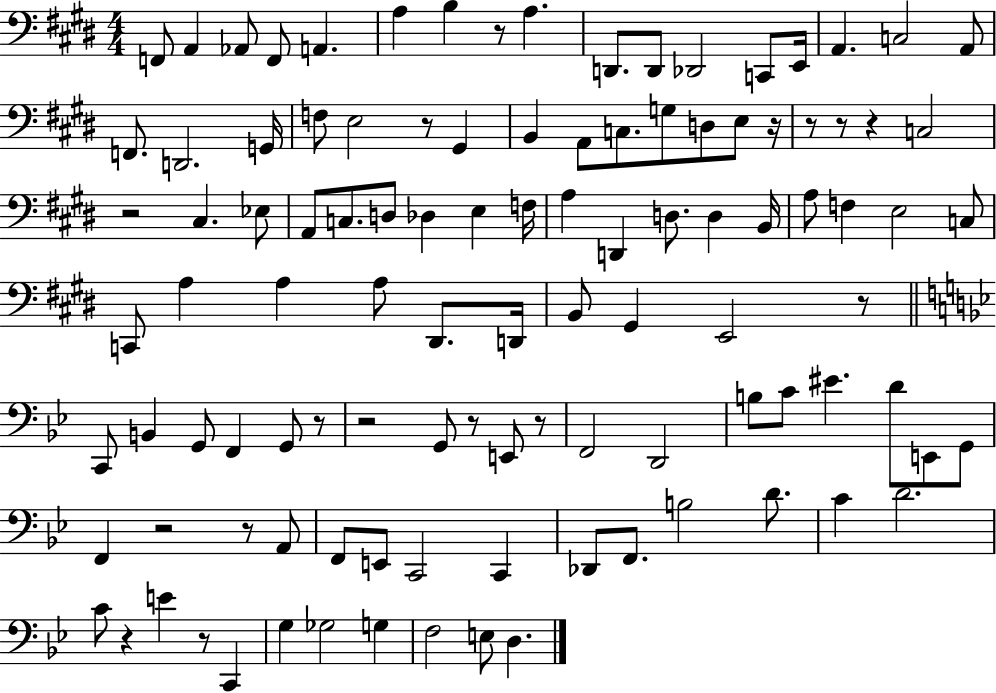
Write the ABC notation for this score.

X:1
T:
M:4/4
L:1/8
K:E clef=bass
=F,, A,,2 _A,, =F,, =A,,3 | A,2 B,2 z A,3 | =D,,3/2 =D,, _D,,4 =C,, E,,/2 | A,,3 =C,4 A,, |
=F,,3/2 =D,,6 =G,,/2 | =F, E,4 z G,,2 | B,,2 A,, =C,3/2 =G, =D, E, z/2 | z z z2 =C,4 |
z4 C,3 _E, | A,, =C,3/2 =D, _D,2 E,2 =F,/2 | A,2 =D,,2 =D,3/2 =D,2 B,,/2 | A, =F,2 E,4 =C, |
=C,, A,2 A,2 A, D,,3/2 =D,,/2 | B,, G,,2 E,,4 z ||
K:Bb clef=bass
C,, =B,,2 G,, F,,2 G,, z | z4 G,, z =E,, z | F,,4 D,,4 | =B, C ^E3 D =E,, G,, |
F,,2 z4 z A,, | F,, =E,, C,,4 C,,2 | _D,, F,,3/2 =B,4 =D3/2 | C2 D6 |
C z2 =E2 z C,,2 | G,2 _G,4 =G,2 | F,4 =E, D,3 |]